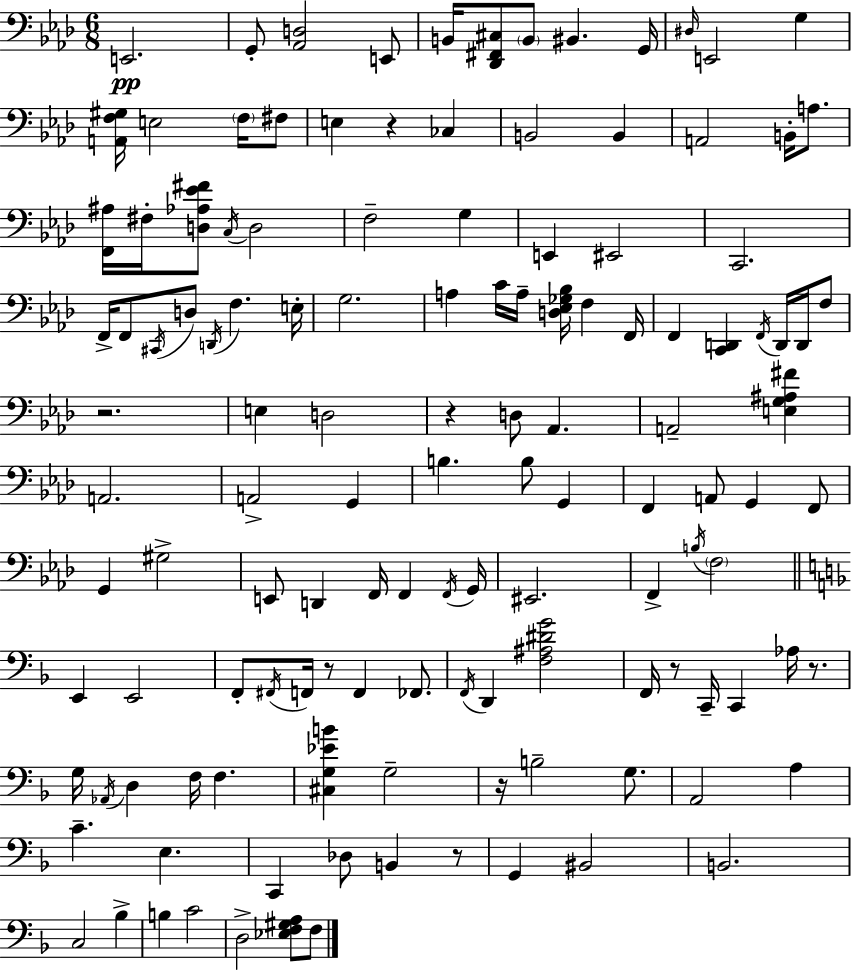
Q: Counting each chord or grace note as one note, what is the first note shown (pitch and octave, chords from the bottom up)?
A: E2